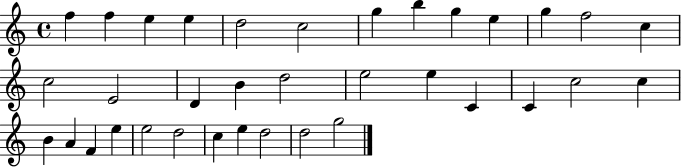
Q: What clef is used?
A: treble